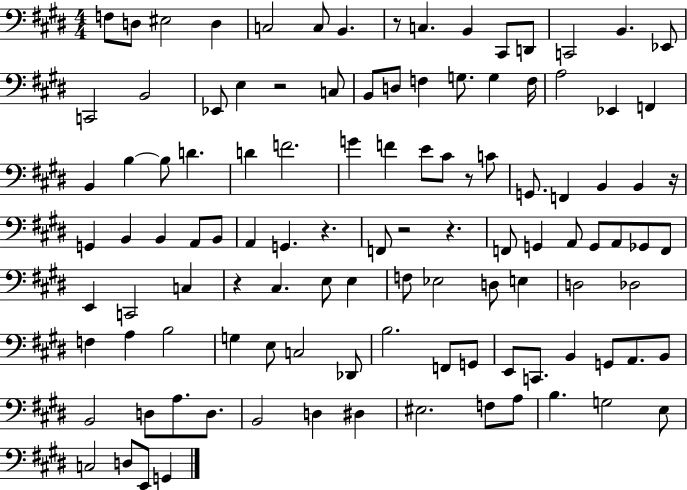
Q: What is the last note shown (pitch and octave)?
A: G2